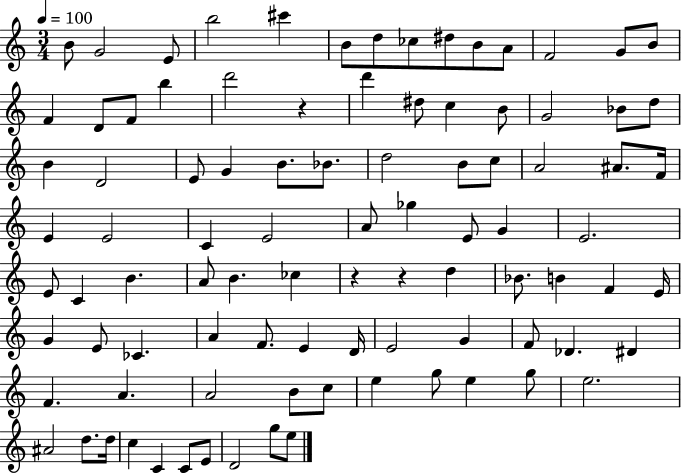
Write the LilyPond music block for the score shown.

{
  \clef treble
  \numericTimeSignature
  \time 3/4
  \key c \major
  \tempo 4 = 100
  b'8 g'2 e'8 | b''2 cis'''4 | b'8 d''8 ces''8 dis''8 b'8 a'8 | f'2 g'8 b'8 | \break f'4 d'8 f'8 b''4 | d'''2 r4 | d'''4 dis''8 c''4 b'8 | g'2 bes'8 d''8 | \break b'4 d'2 | e'8 g'4 b'8. bes'8. | d''2 b'8 c''8 | a'2 ais'8. f'16 | \break e'4 e'2 | c'4 e'2 | a'8 ges''4 e'8 g'4 | e'2. | \break e'8 c'4 b'4. | a'8 b'4. ces''4 | r4 r4 d''4 | bes'8. b'4 f'4 e'16 | \break g'4 e'8 ces'4. | a'4 f'8. e'4 d'16 | e'2 g'4 | f'8 des'4. dis'4 | \break f'4. a'4. | a'2 b'8 c''8 | e''4 g''8 e''4 g''8 | e''2. | \break ais'2 d''8. d''16 | c''4 c'4 c'8 e'8 | d'2 g''8 e''8 | \bar "|."
}